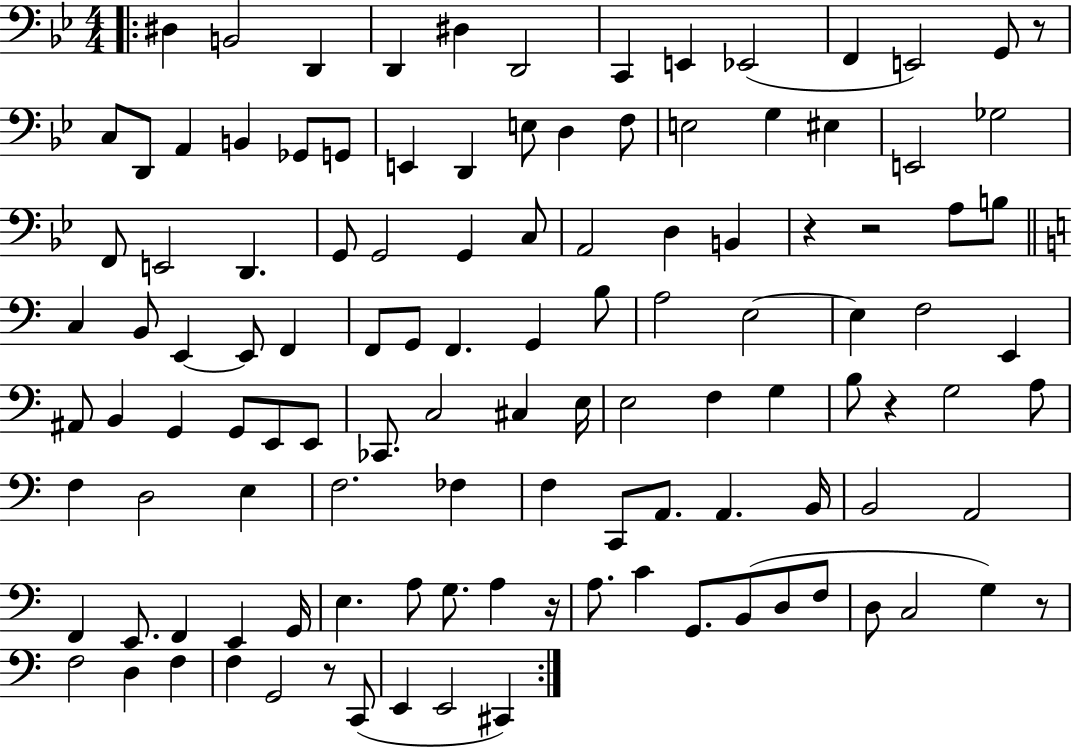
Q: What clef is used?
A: bass